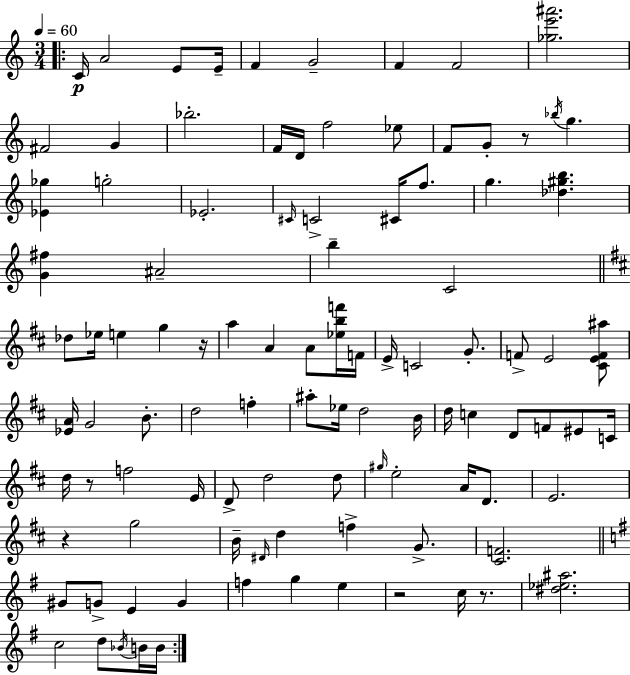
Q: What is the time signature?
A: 3/4